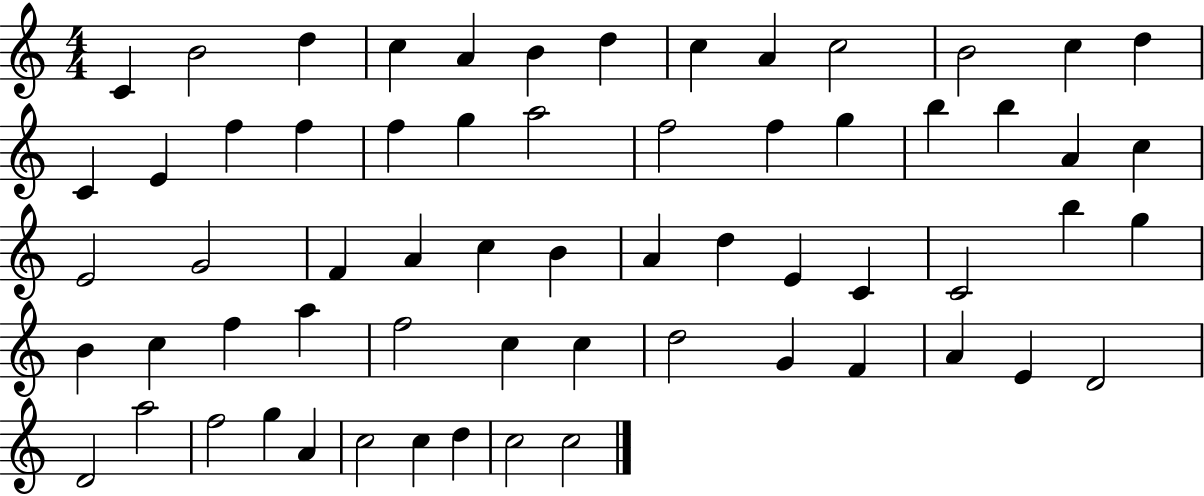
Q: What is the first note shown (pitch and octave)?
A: C4